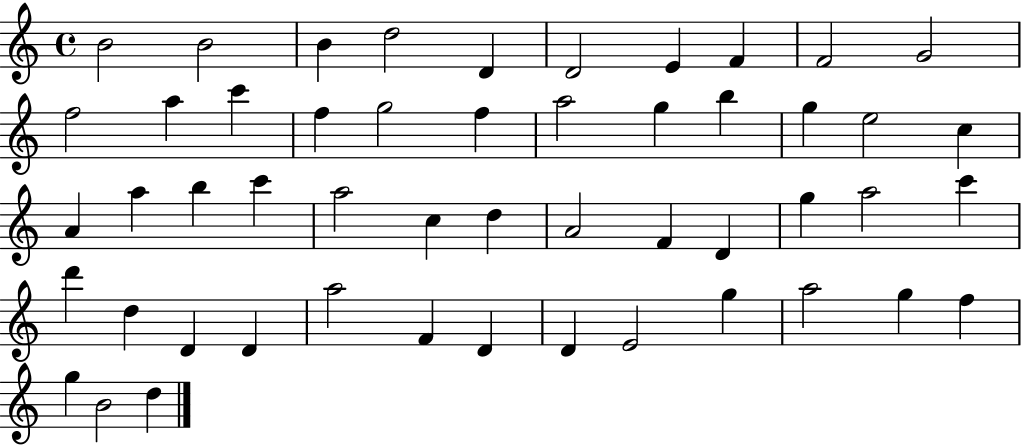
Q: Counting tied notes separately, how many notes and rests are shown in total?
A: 51